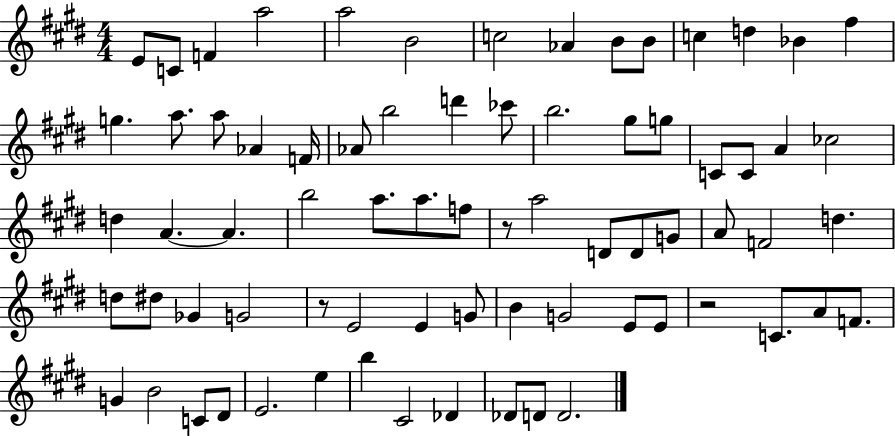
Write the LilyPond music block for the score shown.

{
  \clef treble
  \numericTimeSignature
  \time 4/4
  \key e \major
  e'8 c'8 f'4 a''2 | a''2 b'2 | c''2 aes'4 b'8 b'8 | c''4 d''4 bes'4 fis''4 | \break g''4. a''8. a''8 aes'4 f'16 | aes'8 b''2 d'''4 ces'''8 | b''2. gis''8 g''8 | c'8 c'8 a'4 ces''2 | \break d''4 a'4.~ a'4. | b''2 a''8. a''8. f''8 | r8 a''2 d'8 d'8 g'8 | a'8 f'2 d''4. | \break d''8 dis''8 ges'4 g'2 | r8 e'2 e'4 g'8 | b'4 g'2 e'8 e'8 | r2 c'8. a'8 f'8. | \break g'4 b'2 c'8 dis'8 | e'2. e''4 | b''4 cis'2 des'4 | des'8 d'8 d'2. | \break \bar "|."
}